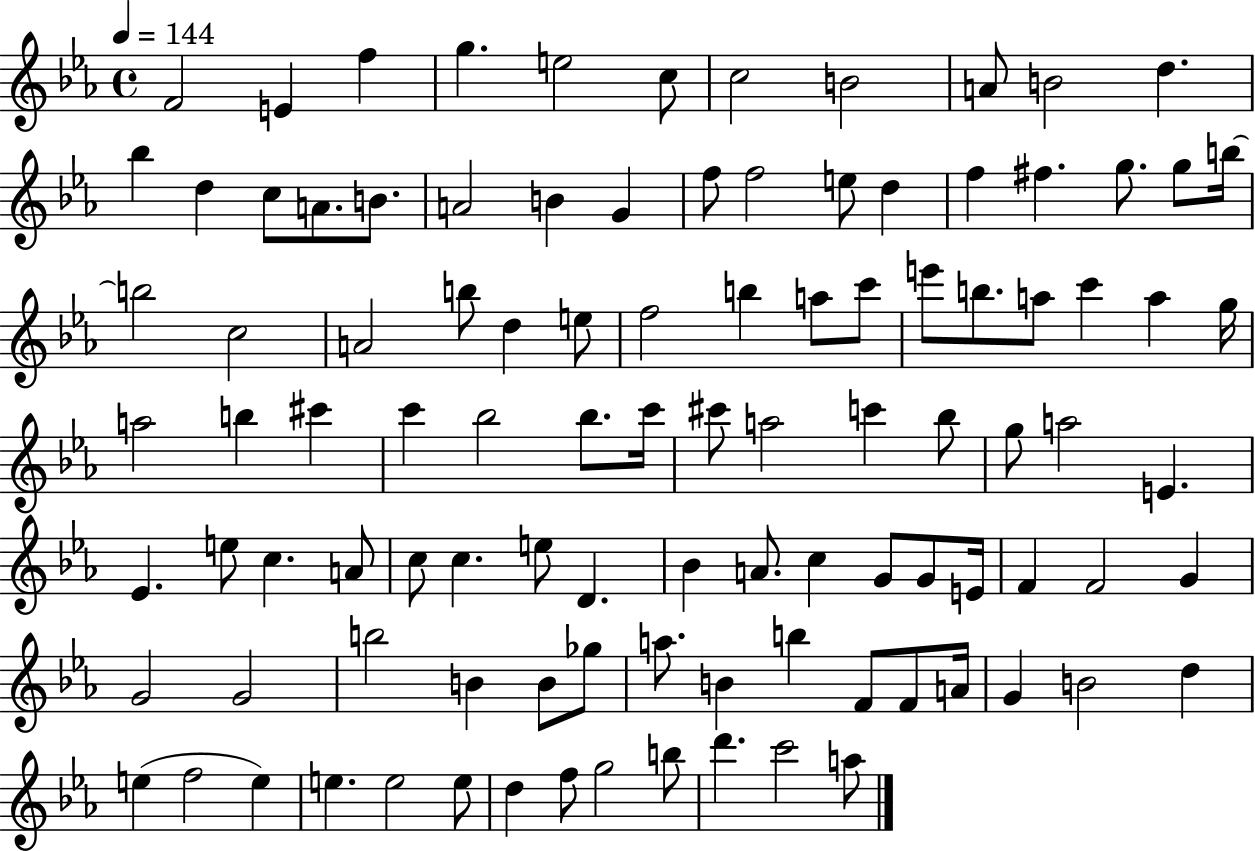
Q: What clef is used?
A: treble